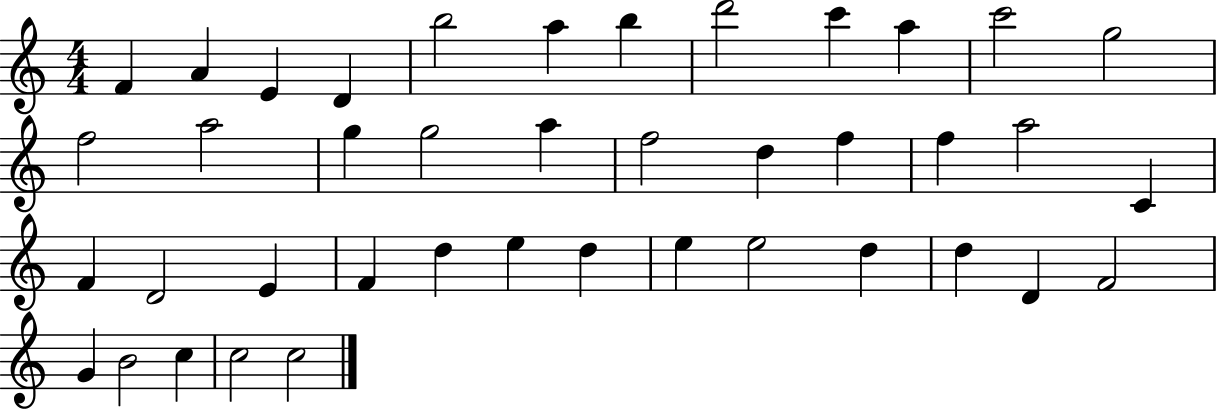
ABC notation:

X:1
T:
M:4/4
L:1/8
K:C
F2 A2 E2 D2 | b4 a2 b2 | d'4 c'2 a2 | c'4 g4 |
f4 a4 | g2 g4 a2 | f4 d2 f2 | f2 a4 C2 |
F2 D4 E2 | F2 d2 e2 d2 | e2 e4 d2 | d2 D2 F4 |
G2 B4 c2 | c4 c4 |]